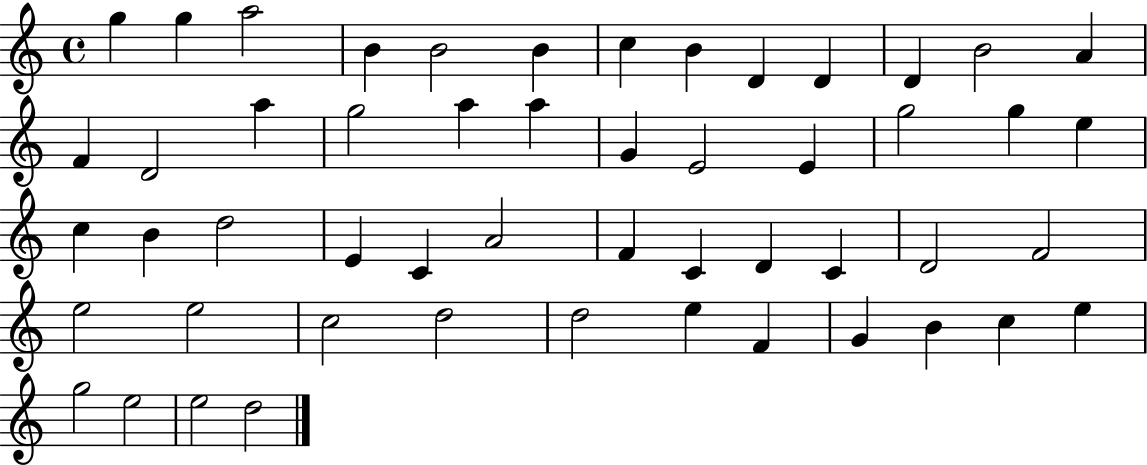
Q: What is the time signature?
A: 4/4